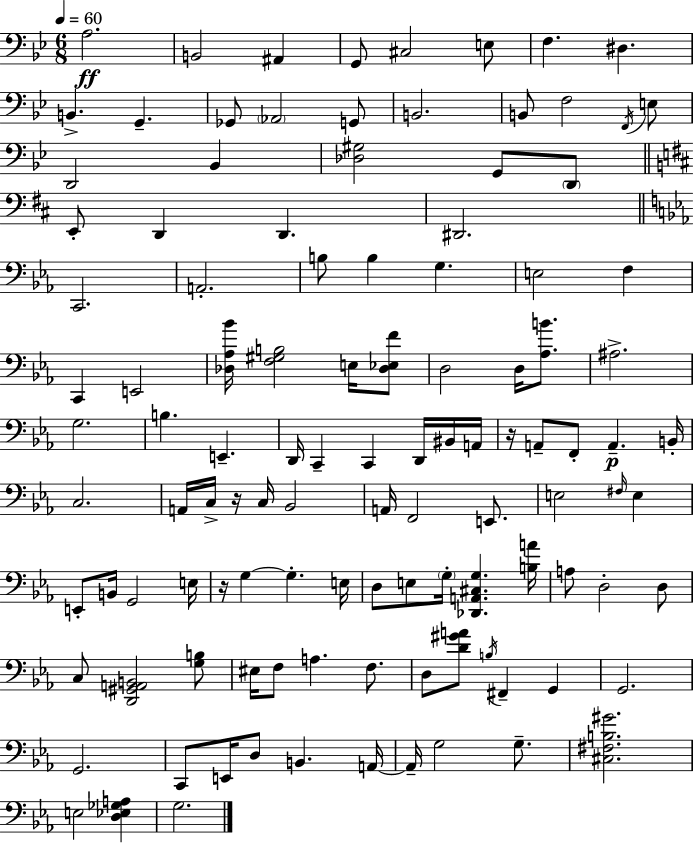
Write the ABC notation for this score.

X:1
T:
M:6/8
L:1/8
Q:1/4=60
K:Gm clef=bass
!ff!A,6 | =B,,4 ^A,,2 | G,, ^C,4 =E, | F,3 ^D,3 |
!accent!=B,,3 !tenuto!G,,3 | _G,, _A,,4 =G,, | =B,,6 | =B,, F,4 {/F,,/2} =E, |
D,,4 B,,2 | [_D,^G,]4 =G,, =D,, ||
K:D clef=bass
.E,, D,,2 D,,3 | ^D,,6 ||
K:Eb clef=bass
C,,6 | .=A,,6 | =B, =B,2 G,3 | =E,4 F,2 |
C,,2 =E,,4 | [_D,A,B]/2 [F,^G,=B,]4 =E,/2 [_D,_E,F] | D,4 D,/2 [A,=B]3/2 | !accent!^A,6 |
G,6 | =B,3 !tenuto!=E,,3 | D,,/2 !tenuto!C,,2 C,,2 D,,/2 ^B,,/2 =A,,/2 | z/2 !tenuto!=A,, .F,, !p!!tenuto!=A,,3 .=B,,/2 |
C,6 | =A,,/2 !accent!C,/2 z/2 C,/2 B,,4 | =A,,/2 F,,4 =E,,3/2 | =E,4 {^F,/2} =E,2 |
.=E,, =B,,/2 G,,4 =E,/2 | z/2 G,2- .G,3 =E,/2 | D, =E, .G,/2 [_D,,=A,,^C,G,]3 [=B,=A]/2 | =A, .D,4 D, |
C, [D,,^G,,=A,,=B,,]4 [=G,=B,] | ^E,/2 F, =A,3 F,3/2 | D, [D^G=A] {/=B,/2} !tenuto!^F,,2 =G,,2 | G,,6 |
G,,6 | C,, =E,,/2 D, =B,,3 =A,,/2- | !tenuto!=A,,/2 G,4 !tenuto!G,3/2 | [^C,^F,=B,^G]6 |
=E,4 [D,_E,_G,=A,]2 | G,6 |]